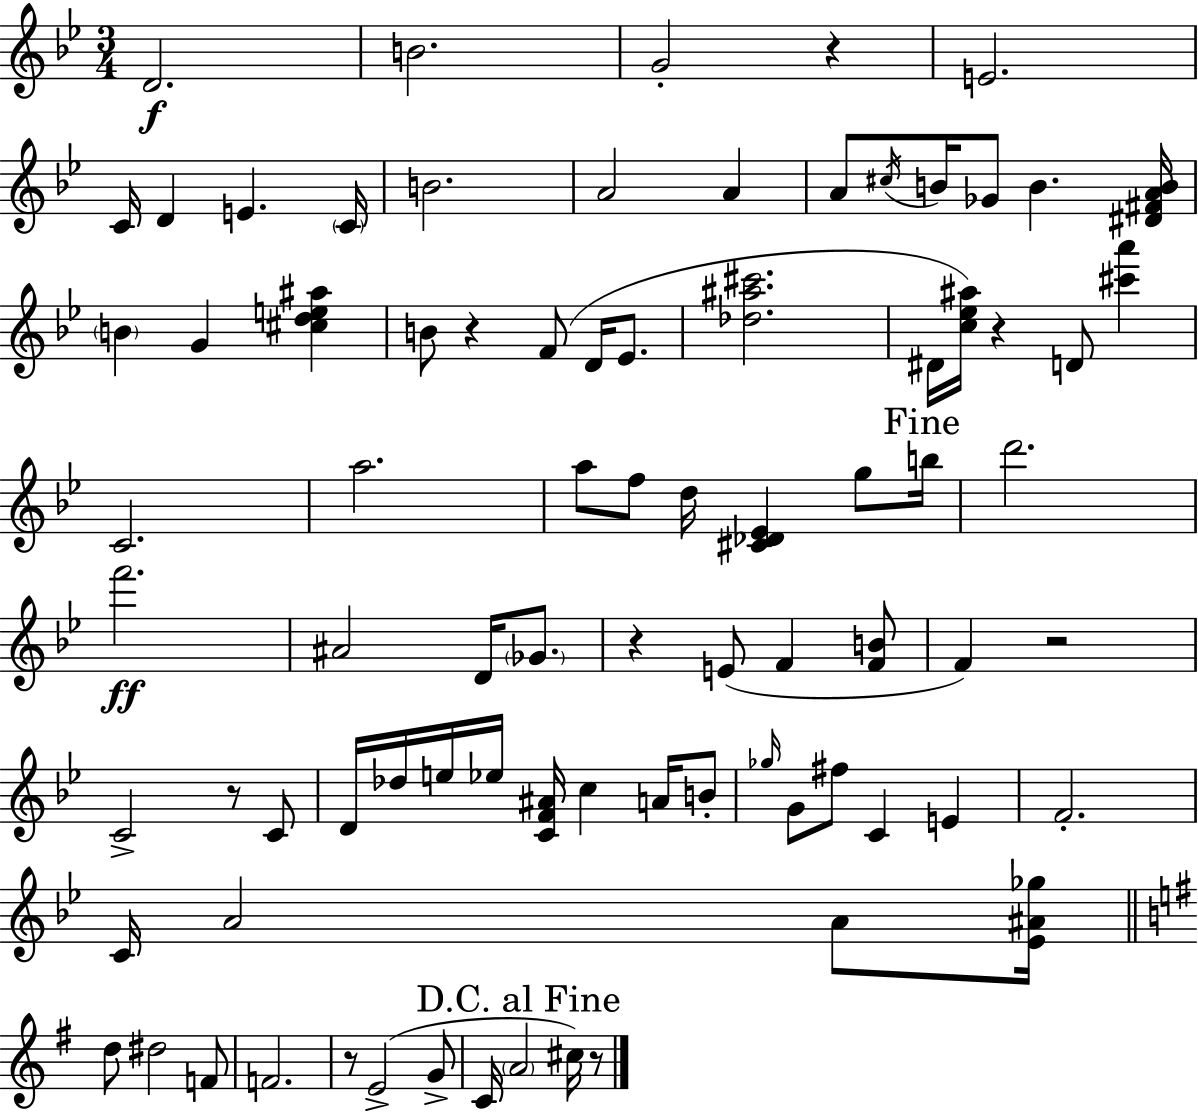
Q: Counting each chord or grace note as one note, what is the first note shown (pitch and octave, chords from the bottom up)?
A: D4